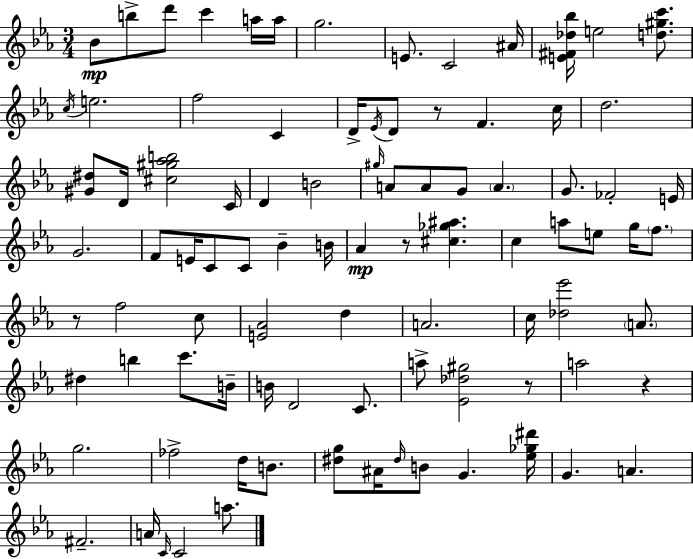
{
  \clef treble
  \numericTimeSignature
  \time 3/4
  \key c \minor
  bes'8\mp b''8-> d'''8 c'''4 a''16 a''16 | g''2. | e'8. c'2 ais'16 | <e' fis' des'' bes''>16 e''2 <d'' gis'' c'''>8. | \break \acciaccatura { c''16 } e''2. | f''2 c'4 | d'16-> \acciaccatura { ees'16 } d'8 r8 f'4. c''16 | d''2. | \break <gis' dis''>8 d'16 <cis'' gis'' aes'' b''>2 c'16 | d'4 b'2 | \grace { gis''16 } a'8 a'8 g'8 \parenthesize a'4. | g'8. fes'2-. e'16 | \break g'2. | f'8 e'16 c'8 c'8 bes'4-- b'16 | aes'4\mp r8 <cis'' ges'' ais''>4. | c''4 a''8 e''8 g''16 \parenthesize f''8. | \break r8 f''2 c''8 | <e' aes'>2 d''4 | a'2. | c''16 <des'' ees'''>2 \parenthesize a'8. | \break dis''4 b''4 c'''8. b'16-- | b'16 d'2 c'8. | a''8-> <ees' des'' gis''>2 r8 | a''2 r4 | \break g''2. | fes''2-> d''16 b'8. | <dis'' g''>8 ais'16 \grace { dis''16 } b'8 g'4. <ees'' ges'' dis'''>16 | g'4. a'4. | \break fis'2.-- | a'16 \grace { c'16 } c'2 a''8. | \bar "|."
}